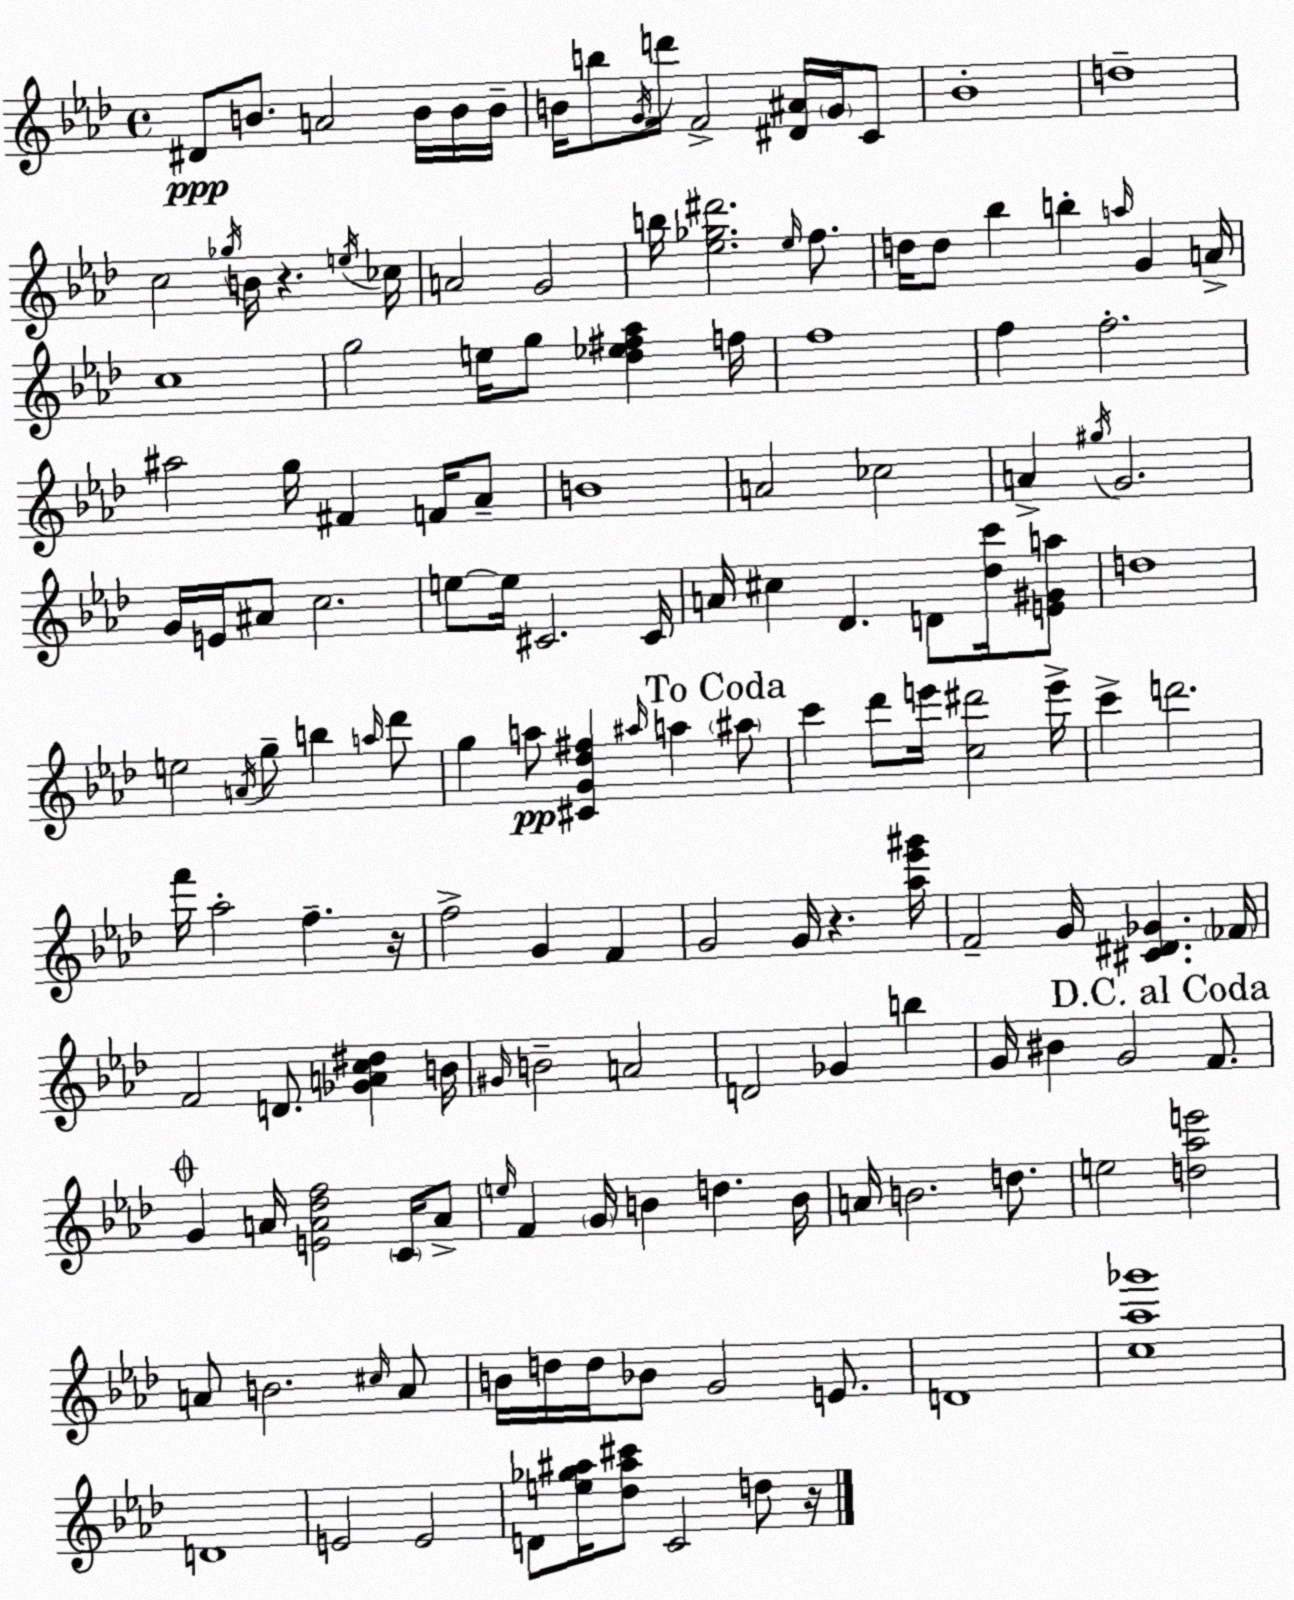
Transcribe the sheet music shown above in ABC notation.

X:1
T:
M:C
L:1/8
K:Ab
!ppp!^D =B3/2 =A4 =B/2 =B/2 !tenuto!=B/2 | =B/2 =b {/G/2} =d'/2 !accent!F4 [^D^A]/2 G/2 C | .B8 | !tenuto!=d8 |
c4 {/_g/2} =B/2 z3 {/=e/2} _c/2 | =A4 G4 | =b/2 [e_g^d']6 {e/2} f3/2 | =d/2 =d b2 .=b2 {=a/2} G2 !accent!=A/2 |
c8 | g4 =e/2 g [d_e^fa]2 =f/2 | f8 | f2 .f6 |
^a4 g/2 ^F2 =F/2 !tenuto!_A | =B8 | =A4 _c4 | !accent!=A2 {/^g/2} =G6 |
G/2 =E/2 ^A c6 | =e- =e/2 ^C6 ^C/2 | =A/2 ^c2 D3 =D [_d=c']/2 [=E^G=a] | =d8 |
=e4 {/=A/2} !tenuto!g =b2 {=a/2} d' | g2 !pp!=a [^CGd^f]2 {^a/2} =a2 ^a "^To Coda"| c'2 d' =e'/2 [c^d']4 !accent!=e'/2 | !accent!c'2 =d'6 |
f'/2 .a4 !tenuto!f3 z/2 | !accent!f4 G2 F2 | G4 G/2 z3 [ae'^g']/2 | !tenuto!F4 G/2 [^C^D_G]3 _F/2 |
F4 =D3/2 [_G=Ac^d]2 =B/2 | {^G/2} !tenuto!=B4 =A4 | =D4 _G2 =b2 | G/2 ^B2 G4 F3/2 "^D.C. al Coda"|
!coda!G2 =A/2 [=E=Adf]4 C/2 !accent!=A | {=e/2} F2 G/2 =B2 =d3 =B/2 | =A/2 =B6 =d3/2 | =e4 [=da=e']4 |
=A =B6 {^c/2} =A | =B/2 =d/2 =d/2 _B G4 =E3/2 | =D8 | [ca_g']8 |
=D8 | =E4 =E4 | =D [=e_g^a]/2 [_d^a^c'] =C4 =d z/2 |]